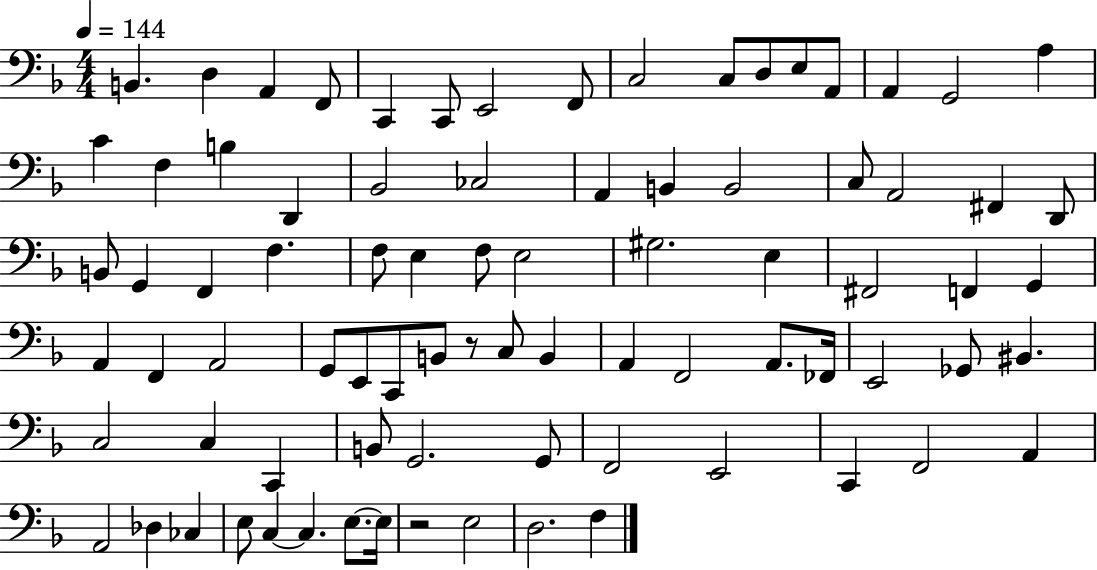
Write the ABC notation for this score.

X:1
T:
M:4/4
L:1/8
Q:1/4=144
K:F clef=bass
=B,,3 D,2 A,,2 F,, | C,,2 C,, E,,4 F,, | C,4 C, D, E, A,, | A,,2 G,,4 A,2 |
C2 F,2 =B,2 D,,2 | B,,4 _C,4 | A,,2 =B,,2 =B,,4 | C, A,,4 ^F,,2 D,, |
=B,, G,,2 F,,2 F,3 | F, E,2 F, E,4 | ^G,6 E,2 | ^F,,4 =F,,2 G,,2 |
A,,2 F,,2 A,,4 | G,, E,, C,, =B,, z C, =B,,2 | A,,2 F,,4 A,,3/2 _F,,/2 | E,,4 _G,, ^B,,3 |
C,4 C,2 C,,2 | =B,, G,,6 G,, | F,,4 E,,4 | C,,2 F,,4 A,,2 |
A,,4 _D,2 _C,2 | E, C,2- C,3 E,3/2- E,/2 | z4 E,4 | D,6 F,2 |]